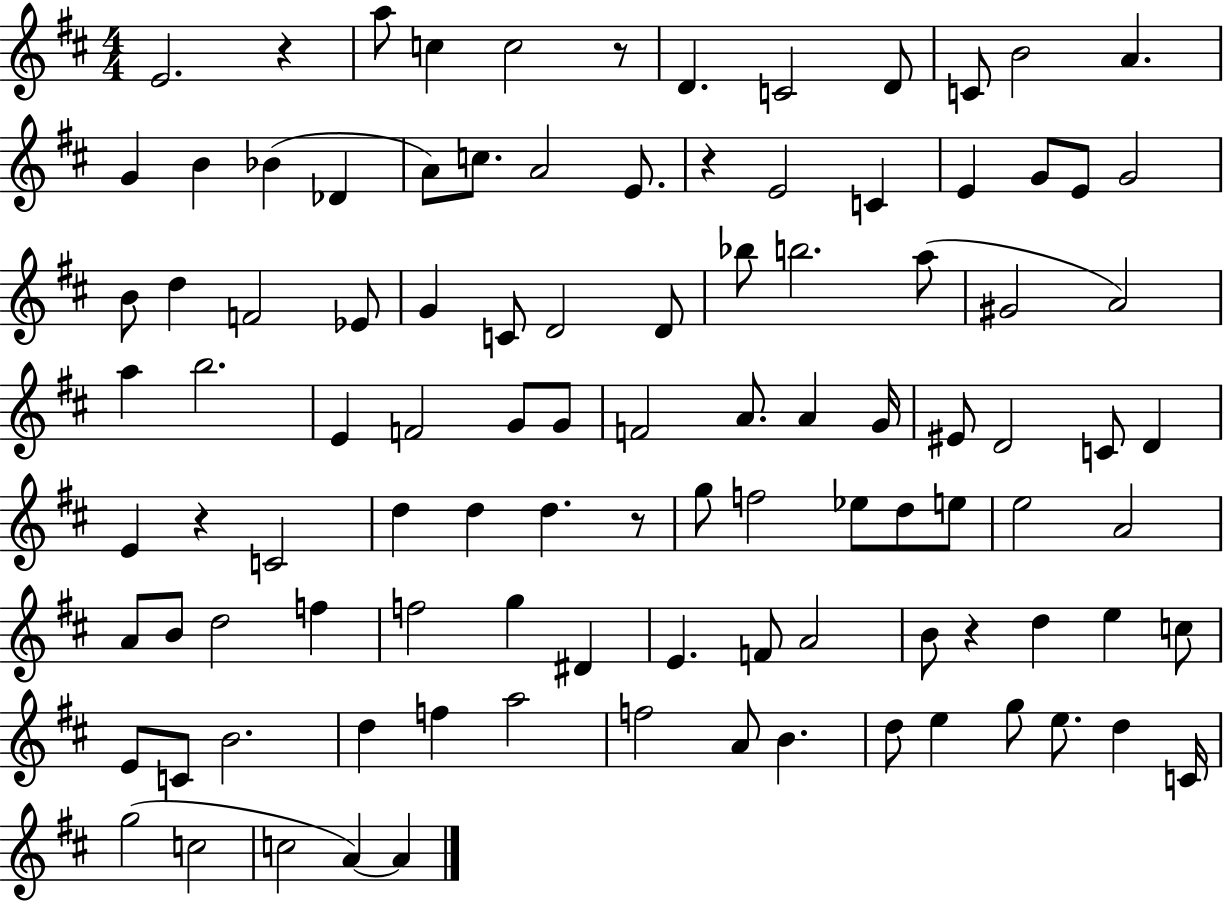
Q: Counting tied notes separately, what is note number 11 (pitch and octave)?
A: G4